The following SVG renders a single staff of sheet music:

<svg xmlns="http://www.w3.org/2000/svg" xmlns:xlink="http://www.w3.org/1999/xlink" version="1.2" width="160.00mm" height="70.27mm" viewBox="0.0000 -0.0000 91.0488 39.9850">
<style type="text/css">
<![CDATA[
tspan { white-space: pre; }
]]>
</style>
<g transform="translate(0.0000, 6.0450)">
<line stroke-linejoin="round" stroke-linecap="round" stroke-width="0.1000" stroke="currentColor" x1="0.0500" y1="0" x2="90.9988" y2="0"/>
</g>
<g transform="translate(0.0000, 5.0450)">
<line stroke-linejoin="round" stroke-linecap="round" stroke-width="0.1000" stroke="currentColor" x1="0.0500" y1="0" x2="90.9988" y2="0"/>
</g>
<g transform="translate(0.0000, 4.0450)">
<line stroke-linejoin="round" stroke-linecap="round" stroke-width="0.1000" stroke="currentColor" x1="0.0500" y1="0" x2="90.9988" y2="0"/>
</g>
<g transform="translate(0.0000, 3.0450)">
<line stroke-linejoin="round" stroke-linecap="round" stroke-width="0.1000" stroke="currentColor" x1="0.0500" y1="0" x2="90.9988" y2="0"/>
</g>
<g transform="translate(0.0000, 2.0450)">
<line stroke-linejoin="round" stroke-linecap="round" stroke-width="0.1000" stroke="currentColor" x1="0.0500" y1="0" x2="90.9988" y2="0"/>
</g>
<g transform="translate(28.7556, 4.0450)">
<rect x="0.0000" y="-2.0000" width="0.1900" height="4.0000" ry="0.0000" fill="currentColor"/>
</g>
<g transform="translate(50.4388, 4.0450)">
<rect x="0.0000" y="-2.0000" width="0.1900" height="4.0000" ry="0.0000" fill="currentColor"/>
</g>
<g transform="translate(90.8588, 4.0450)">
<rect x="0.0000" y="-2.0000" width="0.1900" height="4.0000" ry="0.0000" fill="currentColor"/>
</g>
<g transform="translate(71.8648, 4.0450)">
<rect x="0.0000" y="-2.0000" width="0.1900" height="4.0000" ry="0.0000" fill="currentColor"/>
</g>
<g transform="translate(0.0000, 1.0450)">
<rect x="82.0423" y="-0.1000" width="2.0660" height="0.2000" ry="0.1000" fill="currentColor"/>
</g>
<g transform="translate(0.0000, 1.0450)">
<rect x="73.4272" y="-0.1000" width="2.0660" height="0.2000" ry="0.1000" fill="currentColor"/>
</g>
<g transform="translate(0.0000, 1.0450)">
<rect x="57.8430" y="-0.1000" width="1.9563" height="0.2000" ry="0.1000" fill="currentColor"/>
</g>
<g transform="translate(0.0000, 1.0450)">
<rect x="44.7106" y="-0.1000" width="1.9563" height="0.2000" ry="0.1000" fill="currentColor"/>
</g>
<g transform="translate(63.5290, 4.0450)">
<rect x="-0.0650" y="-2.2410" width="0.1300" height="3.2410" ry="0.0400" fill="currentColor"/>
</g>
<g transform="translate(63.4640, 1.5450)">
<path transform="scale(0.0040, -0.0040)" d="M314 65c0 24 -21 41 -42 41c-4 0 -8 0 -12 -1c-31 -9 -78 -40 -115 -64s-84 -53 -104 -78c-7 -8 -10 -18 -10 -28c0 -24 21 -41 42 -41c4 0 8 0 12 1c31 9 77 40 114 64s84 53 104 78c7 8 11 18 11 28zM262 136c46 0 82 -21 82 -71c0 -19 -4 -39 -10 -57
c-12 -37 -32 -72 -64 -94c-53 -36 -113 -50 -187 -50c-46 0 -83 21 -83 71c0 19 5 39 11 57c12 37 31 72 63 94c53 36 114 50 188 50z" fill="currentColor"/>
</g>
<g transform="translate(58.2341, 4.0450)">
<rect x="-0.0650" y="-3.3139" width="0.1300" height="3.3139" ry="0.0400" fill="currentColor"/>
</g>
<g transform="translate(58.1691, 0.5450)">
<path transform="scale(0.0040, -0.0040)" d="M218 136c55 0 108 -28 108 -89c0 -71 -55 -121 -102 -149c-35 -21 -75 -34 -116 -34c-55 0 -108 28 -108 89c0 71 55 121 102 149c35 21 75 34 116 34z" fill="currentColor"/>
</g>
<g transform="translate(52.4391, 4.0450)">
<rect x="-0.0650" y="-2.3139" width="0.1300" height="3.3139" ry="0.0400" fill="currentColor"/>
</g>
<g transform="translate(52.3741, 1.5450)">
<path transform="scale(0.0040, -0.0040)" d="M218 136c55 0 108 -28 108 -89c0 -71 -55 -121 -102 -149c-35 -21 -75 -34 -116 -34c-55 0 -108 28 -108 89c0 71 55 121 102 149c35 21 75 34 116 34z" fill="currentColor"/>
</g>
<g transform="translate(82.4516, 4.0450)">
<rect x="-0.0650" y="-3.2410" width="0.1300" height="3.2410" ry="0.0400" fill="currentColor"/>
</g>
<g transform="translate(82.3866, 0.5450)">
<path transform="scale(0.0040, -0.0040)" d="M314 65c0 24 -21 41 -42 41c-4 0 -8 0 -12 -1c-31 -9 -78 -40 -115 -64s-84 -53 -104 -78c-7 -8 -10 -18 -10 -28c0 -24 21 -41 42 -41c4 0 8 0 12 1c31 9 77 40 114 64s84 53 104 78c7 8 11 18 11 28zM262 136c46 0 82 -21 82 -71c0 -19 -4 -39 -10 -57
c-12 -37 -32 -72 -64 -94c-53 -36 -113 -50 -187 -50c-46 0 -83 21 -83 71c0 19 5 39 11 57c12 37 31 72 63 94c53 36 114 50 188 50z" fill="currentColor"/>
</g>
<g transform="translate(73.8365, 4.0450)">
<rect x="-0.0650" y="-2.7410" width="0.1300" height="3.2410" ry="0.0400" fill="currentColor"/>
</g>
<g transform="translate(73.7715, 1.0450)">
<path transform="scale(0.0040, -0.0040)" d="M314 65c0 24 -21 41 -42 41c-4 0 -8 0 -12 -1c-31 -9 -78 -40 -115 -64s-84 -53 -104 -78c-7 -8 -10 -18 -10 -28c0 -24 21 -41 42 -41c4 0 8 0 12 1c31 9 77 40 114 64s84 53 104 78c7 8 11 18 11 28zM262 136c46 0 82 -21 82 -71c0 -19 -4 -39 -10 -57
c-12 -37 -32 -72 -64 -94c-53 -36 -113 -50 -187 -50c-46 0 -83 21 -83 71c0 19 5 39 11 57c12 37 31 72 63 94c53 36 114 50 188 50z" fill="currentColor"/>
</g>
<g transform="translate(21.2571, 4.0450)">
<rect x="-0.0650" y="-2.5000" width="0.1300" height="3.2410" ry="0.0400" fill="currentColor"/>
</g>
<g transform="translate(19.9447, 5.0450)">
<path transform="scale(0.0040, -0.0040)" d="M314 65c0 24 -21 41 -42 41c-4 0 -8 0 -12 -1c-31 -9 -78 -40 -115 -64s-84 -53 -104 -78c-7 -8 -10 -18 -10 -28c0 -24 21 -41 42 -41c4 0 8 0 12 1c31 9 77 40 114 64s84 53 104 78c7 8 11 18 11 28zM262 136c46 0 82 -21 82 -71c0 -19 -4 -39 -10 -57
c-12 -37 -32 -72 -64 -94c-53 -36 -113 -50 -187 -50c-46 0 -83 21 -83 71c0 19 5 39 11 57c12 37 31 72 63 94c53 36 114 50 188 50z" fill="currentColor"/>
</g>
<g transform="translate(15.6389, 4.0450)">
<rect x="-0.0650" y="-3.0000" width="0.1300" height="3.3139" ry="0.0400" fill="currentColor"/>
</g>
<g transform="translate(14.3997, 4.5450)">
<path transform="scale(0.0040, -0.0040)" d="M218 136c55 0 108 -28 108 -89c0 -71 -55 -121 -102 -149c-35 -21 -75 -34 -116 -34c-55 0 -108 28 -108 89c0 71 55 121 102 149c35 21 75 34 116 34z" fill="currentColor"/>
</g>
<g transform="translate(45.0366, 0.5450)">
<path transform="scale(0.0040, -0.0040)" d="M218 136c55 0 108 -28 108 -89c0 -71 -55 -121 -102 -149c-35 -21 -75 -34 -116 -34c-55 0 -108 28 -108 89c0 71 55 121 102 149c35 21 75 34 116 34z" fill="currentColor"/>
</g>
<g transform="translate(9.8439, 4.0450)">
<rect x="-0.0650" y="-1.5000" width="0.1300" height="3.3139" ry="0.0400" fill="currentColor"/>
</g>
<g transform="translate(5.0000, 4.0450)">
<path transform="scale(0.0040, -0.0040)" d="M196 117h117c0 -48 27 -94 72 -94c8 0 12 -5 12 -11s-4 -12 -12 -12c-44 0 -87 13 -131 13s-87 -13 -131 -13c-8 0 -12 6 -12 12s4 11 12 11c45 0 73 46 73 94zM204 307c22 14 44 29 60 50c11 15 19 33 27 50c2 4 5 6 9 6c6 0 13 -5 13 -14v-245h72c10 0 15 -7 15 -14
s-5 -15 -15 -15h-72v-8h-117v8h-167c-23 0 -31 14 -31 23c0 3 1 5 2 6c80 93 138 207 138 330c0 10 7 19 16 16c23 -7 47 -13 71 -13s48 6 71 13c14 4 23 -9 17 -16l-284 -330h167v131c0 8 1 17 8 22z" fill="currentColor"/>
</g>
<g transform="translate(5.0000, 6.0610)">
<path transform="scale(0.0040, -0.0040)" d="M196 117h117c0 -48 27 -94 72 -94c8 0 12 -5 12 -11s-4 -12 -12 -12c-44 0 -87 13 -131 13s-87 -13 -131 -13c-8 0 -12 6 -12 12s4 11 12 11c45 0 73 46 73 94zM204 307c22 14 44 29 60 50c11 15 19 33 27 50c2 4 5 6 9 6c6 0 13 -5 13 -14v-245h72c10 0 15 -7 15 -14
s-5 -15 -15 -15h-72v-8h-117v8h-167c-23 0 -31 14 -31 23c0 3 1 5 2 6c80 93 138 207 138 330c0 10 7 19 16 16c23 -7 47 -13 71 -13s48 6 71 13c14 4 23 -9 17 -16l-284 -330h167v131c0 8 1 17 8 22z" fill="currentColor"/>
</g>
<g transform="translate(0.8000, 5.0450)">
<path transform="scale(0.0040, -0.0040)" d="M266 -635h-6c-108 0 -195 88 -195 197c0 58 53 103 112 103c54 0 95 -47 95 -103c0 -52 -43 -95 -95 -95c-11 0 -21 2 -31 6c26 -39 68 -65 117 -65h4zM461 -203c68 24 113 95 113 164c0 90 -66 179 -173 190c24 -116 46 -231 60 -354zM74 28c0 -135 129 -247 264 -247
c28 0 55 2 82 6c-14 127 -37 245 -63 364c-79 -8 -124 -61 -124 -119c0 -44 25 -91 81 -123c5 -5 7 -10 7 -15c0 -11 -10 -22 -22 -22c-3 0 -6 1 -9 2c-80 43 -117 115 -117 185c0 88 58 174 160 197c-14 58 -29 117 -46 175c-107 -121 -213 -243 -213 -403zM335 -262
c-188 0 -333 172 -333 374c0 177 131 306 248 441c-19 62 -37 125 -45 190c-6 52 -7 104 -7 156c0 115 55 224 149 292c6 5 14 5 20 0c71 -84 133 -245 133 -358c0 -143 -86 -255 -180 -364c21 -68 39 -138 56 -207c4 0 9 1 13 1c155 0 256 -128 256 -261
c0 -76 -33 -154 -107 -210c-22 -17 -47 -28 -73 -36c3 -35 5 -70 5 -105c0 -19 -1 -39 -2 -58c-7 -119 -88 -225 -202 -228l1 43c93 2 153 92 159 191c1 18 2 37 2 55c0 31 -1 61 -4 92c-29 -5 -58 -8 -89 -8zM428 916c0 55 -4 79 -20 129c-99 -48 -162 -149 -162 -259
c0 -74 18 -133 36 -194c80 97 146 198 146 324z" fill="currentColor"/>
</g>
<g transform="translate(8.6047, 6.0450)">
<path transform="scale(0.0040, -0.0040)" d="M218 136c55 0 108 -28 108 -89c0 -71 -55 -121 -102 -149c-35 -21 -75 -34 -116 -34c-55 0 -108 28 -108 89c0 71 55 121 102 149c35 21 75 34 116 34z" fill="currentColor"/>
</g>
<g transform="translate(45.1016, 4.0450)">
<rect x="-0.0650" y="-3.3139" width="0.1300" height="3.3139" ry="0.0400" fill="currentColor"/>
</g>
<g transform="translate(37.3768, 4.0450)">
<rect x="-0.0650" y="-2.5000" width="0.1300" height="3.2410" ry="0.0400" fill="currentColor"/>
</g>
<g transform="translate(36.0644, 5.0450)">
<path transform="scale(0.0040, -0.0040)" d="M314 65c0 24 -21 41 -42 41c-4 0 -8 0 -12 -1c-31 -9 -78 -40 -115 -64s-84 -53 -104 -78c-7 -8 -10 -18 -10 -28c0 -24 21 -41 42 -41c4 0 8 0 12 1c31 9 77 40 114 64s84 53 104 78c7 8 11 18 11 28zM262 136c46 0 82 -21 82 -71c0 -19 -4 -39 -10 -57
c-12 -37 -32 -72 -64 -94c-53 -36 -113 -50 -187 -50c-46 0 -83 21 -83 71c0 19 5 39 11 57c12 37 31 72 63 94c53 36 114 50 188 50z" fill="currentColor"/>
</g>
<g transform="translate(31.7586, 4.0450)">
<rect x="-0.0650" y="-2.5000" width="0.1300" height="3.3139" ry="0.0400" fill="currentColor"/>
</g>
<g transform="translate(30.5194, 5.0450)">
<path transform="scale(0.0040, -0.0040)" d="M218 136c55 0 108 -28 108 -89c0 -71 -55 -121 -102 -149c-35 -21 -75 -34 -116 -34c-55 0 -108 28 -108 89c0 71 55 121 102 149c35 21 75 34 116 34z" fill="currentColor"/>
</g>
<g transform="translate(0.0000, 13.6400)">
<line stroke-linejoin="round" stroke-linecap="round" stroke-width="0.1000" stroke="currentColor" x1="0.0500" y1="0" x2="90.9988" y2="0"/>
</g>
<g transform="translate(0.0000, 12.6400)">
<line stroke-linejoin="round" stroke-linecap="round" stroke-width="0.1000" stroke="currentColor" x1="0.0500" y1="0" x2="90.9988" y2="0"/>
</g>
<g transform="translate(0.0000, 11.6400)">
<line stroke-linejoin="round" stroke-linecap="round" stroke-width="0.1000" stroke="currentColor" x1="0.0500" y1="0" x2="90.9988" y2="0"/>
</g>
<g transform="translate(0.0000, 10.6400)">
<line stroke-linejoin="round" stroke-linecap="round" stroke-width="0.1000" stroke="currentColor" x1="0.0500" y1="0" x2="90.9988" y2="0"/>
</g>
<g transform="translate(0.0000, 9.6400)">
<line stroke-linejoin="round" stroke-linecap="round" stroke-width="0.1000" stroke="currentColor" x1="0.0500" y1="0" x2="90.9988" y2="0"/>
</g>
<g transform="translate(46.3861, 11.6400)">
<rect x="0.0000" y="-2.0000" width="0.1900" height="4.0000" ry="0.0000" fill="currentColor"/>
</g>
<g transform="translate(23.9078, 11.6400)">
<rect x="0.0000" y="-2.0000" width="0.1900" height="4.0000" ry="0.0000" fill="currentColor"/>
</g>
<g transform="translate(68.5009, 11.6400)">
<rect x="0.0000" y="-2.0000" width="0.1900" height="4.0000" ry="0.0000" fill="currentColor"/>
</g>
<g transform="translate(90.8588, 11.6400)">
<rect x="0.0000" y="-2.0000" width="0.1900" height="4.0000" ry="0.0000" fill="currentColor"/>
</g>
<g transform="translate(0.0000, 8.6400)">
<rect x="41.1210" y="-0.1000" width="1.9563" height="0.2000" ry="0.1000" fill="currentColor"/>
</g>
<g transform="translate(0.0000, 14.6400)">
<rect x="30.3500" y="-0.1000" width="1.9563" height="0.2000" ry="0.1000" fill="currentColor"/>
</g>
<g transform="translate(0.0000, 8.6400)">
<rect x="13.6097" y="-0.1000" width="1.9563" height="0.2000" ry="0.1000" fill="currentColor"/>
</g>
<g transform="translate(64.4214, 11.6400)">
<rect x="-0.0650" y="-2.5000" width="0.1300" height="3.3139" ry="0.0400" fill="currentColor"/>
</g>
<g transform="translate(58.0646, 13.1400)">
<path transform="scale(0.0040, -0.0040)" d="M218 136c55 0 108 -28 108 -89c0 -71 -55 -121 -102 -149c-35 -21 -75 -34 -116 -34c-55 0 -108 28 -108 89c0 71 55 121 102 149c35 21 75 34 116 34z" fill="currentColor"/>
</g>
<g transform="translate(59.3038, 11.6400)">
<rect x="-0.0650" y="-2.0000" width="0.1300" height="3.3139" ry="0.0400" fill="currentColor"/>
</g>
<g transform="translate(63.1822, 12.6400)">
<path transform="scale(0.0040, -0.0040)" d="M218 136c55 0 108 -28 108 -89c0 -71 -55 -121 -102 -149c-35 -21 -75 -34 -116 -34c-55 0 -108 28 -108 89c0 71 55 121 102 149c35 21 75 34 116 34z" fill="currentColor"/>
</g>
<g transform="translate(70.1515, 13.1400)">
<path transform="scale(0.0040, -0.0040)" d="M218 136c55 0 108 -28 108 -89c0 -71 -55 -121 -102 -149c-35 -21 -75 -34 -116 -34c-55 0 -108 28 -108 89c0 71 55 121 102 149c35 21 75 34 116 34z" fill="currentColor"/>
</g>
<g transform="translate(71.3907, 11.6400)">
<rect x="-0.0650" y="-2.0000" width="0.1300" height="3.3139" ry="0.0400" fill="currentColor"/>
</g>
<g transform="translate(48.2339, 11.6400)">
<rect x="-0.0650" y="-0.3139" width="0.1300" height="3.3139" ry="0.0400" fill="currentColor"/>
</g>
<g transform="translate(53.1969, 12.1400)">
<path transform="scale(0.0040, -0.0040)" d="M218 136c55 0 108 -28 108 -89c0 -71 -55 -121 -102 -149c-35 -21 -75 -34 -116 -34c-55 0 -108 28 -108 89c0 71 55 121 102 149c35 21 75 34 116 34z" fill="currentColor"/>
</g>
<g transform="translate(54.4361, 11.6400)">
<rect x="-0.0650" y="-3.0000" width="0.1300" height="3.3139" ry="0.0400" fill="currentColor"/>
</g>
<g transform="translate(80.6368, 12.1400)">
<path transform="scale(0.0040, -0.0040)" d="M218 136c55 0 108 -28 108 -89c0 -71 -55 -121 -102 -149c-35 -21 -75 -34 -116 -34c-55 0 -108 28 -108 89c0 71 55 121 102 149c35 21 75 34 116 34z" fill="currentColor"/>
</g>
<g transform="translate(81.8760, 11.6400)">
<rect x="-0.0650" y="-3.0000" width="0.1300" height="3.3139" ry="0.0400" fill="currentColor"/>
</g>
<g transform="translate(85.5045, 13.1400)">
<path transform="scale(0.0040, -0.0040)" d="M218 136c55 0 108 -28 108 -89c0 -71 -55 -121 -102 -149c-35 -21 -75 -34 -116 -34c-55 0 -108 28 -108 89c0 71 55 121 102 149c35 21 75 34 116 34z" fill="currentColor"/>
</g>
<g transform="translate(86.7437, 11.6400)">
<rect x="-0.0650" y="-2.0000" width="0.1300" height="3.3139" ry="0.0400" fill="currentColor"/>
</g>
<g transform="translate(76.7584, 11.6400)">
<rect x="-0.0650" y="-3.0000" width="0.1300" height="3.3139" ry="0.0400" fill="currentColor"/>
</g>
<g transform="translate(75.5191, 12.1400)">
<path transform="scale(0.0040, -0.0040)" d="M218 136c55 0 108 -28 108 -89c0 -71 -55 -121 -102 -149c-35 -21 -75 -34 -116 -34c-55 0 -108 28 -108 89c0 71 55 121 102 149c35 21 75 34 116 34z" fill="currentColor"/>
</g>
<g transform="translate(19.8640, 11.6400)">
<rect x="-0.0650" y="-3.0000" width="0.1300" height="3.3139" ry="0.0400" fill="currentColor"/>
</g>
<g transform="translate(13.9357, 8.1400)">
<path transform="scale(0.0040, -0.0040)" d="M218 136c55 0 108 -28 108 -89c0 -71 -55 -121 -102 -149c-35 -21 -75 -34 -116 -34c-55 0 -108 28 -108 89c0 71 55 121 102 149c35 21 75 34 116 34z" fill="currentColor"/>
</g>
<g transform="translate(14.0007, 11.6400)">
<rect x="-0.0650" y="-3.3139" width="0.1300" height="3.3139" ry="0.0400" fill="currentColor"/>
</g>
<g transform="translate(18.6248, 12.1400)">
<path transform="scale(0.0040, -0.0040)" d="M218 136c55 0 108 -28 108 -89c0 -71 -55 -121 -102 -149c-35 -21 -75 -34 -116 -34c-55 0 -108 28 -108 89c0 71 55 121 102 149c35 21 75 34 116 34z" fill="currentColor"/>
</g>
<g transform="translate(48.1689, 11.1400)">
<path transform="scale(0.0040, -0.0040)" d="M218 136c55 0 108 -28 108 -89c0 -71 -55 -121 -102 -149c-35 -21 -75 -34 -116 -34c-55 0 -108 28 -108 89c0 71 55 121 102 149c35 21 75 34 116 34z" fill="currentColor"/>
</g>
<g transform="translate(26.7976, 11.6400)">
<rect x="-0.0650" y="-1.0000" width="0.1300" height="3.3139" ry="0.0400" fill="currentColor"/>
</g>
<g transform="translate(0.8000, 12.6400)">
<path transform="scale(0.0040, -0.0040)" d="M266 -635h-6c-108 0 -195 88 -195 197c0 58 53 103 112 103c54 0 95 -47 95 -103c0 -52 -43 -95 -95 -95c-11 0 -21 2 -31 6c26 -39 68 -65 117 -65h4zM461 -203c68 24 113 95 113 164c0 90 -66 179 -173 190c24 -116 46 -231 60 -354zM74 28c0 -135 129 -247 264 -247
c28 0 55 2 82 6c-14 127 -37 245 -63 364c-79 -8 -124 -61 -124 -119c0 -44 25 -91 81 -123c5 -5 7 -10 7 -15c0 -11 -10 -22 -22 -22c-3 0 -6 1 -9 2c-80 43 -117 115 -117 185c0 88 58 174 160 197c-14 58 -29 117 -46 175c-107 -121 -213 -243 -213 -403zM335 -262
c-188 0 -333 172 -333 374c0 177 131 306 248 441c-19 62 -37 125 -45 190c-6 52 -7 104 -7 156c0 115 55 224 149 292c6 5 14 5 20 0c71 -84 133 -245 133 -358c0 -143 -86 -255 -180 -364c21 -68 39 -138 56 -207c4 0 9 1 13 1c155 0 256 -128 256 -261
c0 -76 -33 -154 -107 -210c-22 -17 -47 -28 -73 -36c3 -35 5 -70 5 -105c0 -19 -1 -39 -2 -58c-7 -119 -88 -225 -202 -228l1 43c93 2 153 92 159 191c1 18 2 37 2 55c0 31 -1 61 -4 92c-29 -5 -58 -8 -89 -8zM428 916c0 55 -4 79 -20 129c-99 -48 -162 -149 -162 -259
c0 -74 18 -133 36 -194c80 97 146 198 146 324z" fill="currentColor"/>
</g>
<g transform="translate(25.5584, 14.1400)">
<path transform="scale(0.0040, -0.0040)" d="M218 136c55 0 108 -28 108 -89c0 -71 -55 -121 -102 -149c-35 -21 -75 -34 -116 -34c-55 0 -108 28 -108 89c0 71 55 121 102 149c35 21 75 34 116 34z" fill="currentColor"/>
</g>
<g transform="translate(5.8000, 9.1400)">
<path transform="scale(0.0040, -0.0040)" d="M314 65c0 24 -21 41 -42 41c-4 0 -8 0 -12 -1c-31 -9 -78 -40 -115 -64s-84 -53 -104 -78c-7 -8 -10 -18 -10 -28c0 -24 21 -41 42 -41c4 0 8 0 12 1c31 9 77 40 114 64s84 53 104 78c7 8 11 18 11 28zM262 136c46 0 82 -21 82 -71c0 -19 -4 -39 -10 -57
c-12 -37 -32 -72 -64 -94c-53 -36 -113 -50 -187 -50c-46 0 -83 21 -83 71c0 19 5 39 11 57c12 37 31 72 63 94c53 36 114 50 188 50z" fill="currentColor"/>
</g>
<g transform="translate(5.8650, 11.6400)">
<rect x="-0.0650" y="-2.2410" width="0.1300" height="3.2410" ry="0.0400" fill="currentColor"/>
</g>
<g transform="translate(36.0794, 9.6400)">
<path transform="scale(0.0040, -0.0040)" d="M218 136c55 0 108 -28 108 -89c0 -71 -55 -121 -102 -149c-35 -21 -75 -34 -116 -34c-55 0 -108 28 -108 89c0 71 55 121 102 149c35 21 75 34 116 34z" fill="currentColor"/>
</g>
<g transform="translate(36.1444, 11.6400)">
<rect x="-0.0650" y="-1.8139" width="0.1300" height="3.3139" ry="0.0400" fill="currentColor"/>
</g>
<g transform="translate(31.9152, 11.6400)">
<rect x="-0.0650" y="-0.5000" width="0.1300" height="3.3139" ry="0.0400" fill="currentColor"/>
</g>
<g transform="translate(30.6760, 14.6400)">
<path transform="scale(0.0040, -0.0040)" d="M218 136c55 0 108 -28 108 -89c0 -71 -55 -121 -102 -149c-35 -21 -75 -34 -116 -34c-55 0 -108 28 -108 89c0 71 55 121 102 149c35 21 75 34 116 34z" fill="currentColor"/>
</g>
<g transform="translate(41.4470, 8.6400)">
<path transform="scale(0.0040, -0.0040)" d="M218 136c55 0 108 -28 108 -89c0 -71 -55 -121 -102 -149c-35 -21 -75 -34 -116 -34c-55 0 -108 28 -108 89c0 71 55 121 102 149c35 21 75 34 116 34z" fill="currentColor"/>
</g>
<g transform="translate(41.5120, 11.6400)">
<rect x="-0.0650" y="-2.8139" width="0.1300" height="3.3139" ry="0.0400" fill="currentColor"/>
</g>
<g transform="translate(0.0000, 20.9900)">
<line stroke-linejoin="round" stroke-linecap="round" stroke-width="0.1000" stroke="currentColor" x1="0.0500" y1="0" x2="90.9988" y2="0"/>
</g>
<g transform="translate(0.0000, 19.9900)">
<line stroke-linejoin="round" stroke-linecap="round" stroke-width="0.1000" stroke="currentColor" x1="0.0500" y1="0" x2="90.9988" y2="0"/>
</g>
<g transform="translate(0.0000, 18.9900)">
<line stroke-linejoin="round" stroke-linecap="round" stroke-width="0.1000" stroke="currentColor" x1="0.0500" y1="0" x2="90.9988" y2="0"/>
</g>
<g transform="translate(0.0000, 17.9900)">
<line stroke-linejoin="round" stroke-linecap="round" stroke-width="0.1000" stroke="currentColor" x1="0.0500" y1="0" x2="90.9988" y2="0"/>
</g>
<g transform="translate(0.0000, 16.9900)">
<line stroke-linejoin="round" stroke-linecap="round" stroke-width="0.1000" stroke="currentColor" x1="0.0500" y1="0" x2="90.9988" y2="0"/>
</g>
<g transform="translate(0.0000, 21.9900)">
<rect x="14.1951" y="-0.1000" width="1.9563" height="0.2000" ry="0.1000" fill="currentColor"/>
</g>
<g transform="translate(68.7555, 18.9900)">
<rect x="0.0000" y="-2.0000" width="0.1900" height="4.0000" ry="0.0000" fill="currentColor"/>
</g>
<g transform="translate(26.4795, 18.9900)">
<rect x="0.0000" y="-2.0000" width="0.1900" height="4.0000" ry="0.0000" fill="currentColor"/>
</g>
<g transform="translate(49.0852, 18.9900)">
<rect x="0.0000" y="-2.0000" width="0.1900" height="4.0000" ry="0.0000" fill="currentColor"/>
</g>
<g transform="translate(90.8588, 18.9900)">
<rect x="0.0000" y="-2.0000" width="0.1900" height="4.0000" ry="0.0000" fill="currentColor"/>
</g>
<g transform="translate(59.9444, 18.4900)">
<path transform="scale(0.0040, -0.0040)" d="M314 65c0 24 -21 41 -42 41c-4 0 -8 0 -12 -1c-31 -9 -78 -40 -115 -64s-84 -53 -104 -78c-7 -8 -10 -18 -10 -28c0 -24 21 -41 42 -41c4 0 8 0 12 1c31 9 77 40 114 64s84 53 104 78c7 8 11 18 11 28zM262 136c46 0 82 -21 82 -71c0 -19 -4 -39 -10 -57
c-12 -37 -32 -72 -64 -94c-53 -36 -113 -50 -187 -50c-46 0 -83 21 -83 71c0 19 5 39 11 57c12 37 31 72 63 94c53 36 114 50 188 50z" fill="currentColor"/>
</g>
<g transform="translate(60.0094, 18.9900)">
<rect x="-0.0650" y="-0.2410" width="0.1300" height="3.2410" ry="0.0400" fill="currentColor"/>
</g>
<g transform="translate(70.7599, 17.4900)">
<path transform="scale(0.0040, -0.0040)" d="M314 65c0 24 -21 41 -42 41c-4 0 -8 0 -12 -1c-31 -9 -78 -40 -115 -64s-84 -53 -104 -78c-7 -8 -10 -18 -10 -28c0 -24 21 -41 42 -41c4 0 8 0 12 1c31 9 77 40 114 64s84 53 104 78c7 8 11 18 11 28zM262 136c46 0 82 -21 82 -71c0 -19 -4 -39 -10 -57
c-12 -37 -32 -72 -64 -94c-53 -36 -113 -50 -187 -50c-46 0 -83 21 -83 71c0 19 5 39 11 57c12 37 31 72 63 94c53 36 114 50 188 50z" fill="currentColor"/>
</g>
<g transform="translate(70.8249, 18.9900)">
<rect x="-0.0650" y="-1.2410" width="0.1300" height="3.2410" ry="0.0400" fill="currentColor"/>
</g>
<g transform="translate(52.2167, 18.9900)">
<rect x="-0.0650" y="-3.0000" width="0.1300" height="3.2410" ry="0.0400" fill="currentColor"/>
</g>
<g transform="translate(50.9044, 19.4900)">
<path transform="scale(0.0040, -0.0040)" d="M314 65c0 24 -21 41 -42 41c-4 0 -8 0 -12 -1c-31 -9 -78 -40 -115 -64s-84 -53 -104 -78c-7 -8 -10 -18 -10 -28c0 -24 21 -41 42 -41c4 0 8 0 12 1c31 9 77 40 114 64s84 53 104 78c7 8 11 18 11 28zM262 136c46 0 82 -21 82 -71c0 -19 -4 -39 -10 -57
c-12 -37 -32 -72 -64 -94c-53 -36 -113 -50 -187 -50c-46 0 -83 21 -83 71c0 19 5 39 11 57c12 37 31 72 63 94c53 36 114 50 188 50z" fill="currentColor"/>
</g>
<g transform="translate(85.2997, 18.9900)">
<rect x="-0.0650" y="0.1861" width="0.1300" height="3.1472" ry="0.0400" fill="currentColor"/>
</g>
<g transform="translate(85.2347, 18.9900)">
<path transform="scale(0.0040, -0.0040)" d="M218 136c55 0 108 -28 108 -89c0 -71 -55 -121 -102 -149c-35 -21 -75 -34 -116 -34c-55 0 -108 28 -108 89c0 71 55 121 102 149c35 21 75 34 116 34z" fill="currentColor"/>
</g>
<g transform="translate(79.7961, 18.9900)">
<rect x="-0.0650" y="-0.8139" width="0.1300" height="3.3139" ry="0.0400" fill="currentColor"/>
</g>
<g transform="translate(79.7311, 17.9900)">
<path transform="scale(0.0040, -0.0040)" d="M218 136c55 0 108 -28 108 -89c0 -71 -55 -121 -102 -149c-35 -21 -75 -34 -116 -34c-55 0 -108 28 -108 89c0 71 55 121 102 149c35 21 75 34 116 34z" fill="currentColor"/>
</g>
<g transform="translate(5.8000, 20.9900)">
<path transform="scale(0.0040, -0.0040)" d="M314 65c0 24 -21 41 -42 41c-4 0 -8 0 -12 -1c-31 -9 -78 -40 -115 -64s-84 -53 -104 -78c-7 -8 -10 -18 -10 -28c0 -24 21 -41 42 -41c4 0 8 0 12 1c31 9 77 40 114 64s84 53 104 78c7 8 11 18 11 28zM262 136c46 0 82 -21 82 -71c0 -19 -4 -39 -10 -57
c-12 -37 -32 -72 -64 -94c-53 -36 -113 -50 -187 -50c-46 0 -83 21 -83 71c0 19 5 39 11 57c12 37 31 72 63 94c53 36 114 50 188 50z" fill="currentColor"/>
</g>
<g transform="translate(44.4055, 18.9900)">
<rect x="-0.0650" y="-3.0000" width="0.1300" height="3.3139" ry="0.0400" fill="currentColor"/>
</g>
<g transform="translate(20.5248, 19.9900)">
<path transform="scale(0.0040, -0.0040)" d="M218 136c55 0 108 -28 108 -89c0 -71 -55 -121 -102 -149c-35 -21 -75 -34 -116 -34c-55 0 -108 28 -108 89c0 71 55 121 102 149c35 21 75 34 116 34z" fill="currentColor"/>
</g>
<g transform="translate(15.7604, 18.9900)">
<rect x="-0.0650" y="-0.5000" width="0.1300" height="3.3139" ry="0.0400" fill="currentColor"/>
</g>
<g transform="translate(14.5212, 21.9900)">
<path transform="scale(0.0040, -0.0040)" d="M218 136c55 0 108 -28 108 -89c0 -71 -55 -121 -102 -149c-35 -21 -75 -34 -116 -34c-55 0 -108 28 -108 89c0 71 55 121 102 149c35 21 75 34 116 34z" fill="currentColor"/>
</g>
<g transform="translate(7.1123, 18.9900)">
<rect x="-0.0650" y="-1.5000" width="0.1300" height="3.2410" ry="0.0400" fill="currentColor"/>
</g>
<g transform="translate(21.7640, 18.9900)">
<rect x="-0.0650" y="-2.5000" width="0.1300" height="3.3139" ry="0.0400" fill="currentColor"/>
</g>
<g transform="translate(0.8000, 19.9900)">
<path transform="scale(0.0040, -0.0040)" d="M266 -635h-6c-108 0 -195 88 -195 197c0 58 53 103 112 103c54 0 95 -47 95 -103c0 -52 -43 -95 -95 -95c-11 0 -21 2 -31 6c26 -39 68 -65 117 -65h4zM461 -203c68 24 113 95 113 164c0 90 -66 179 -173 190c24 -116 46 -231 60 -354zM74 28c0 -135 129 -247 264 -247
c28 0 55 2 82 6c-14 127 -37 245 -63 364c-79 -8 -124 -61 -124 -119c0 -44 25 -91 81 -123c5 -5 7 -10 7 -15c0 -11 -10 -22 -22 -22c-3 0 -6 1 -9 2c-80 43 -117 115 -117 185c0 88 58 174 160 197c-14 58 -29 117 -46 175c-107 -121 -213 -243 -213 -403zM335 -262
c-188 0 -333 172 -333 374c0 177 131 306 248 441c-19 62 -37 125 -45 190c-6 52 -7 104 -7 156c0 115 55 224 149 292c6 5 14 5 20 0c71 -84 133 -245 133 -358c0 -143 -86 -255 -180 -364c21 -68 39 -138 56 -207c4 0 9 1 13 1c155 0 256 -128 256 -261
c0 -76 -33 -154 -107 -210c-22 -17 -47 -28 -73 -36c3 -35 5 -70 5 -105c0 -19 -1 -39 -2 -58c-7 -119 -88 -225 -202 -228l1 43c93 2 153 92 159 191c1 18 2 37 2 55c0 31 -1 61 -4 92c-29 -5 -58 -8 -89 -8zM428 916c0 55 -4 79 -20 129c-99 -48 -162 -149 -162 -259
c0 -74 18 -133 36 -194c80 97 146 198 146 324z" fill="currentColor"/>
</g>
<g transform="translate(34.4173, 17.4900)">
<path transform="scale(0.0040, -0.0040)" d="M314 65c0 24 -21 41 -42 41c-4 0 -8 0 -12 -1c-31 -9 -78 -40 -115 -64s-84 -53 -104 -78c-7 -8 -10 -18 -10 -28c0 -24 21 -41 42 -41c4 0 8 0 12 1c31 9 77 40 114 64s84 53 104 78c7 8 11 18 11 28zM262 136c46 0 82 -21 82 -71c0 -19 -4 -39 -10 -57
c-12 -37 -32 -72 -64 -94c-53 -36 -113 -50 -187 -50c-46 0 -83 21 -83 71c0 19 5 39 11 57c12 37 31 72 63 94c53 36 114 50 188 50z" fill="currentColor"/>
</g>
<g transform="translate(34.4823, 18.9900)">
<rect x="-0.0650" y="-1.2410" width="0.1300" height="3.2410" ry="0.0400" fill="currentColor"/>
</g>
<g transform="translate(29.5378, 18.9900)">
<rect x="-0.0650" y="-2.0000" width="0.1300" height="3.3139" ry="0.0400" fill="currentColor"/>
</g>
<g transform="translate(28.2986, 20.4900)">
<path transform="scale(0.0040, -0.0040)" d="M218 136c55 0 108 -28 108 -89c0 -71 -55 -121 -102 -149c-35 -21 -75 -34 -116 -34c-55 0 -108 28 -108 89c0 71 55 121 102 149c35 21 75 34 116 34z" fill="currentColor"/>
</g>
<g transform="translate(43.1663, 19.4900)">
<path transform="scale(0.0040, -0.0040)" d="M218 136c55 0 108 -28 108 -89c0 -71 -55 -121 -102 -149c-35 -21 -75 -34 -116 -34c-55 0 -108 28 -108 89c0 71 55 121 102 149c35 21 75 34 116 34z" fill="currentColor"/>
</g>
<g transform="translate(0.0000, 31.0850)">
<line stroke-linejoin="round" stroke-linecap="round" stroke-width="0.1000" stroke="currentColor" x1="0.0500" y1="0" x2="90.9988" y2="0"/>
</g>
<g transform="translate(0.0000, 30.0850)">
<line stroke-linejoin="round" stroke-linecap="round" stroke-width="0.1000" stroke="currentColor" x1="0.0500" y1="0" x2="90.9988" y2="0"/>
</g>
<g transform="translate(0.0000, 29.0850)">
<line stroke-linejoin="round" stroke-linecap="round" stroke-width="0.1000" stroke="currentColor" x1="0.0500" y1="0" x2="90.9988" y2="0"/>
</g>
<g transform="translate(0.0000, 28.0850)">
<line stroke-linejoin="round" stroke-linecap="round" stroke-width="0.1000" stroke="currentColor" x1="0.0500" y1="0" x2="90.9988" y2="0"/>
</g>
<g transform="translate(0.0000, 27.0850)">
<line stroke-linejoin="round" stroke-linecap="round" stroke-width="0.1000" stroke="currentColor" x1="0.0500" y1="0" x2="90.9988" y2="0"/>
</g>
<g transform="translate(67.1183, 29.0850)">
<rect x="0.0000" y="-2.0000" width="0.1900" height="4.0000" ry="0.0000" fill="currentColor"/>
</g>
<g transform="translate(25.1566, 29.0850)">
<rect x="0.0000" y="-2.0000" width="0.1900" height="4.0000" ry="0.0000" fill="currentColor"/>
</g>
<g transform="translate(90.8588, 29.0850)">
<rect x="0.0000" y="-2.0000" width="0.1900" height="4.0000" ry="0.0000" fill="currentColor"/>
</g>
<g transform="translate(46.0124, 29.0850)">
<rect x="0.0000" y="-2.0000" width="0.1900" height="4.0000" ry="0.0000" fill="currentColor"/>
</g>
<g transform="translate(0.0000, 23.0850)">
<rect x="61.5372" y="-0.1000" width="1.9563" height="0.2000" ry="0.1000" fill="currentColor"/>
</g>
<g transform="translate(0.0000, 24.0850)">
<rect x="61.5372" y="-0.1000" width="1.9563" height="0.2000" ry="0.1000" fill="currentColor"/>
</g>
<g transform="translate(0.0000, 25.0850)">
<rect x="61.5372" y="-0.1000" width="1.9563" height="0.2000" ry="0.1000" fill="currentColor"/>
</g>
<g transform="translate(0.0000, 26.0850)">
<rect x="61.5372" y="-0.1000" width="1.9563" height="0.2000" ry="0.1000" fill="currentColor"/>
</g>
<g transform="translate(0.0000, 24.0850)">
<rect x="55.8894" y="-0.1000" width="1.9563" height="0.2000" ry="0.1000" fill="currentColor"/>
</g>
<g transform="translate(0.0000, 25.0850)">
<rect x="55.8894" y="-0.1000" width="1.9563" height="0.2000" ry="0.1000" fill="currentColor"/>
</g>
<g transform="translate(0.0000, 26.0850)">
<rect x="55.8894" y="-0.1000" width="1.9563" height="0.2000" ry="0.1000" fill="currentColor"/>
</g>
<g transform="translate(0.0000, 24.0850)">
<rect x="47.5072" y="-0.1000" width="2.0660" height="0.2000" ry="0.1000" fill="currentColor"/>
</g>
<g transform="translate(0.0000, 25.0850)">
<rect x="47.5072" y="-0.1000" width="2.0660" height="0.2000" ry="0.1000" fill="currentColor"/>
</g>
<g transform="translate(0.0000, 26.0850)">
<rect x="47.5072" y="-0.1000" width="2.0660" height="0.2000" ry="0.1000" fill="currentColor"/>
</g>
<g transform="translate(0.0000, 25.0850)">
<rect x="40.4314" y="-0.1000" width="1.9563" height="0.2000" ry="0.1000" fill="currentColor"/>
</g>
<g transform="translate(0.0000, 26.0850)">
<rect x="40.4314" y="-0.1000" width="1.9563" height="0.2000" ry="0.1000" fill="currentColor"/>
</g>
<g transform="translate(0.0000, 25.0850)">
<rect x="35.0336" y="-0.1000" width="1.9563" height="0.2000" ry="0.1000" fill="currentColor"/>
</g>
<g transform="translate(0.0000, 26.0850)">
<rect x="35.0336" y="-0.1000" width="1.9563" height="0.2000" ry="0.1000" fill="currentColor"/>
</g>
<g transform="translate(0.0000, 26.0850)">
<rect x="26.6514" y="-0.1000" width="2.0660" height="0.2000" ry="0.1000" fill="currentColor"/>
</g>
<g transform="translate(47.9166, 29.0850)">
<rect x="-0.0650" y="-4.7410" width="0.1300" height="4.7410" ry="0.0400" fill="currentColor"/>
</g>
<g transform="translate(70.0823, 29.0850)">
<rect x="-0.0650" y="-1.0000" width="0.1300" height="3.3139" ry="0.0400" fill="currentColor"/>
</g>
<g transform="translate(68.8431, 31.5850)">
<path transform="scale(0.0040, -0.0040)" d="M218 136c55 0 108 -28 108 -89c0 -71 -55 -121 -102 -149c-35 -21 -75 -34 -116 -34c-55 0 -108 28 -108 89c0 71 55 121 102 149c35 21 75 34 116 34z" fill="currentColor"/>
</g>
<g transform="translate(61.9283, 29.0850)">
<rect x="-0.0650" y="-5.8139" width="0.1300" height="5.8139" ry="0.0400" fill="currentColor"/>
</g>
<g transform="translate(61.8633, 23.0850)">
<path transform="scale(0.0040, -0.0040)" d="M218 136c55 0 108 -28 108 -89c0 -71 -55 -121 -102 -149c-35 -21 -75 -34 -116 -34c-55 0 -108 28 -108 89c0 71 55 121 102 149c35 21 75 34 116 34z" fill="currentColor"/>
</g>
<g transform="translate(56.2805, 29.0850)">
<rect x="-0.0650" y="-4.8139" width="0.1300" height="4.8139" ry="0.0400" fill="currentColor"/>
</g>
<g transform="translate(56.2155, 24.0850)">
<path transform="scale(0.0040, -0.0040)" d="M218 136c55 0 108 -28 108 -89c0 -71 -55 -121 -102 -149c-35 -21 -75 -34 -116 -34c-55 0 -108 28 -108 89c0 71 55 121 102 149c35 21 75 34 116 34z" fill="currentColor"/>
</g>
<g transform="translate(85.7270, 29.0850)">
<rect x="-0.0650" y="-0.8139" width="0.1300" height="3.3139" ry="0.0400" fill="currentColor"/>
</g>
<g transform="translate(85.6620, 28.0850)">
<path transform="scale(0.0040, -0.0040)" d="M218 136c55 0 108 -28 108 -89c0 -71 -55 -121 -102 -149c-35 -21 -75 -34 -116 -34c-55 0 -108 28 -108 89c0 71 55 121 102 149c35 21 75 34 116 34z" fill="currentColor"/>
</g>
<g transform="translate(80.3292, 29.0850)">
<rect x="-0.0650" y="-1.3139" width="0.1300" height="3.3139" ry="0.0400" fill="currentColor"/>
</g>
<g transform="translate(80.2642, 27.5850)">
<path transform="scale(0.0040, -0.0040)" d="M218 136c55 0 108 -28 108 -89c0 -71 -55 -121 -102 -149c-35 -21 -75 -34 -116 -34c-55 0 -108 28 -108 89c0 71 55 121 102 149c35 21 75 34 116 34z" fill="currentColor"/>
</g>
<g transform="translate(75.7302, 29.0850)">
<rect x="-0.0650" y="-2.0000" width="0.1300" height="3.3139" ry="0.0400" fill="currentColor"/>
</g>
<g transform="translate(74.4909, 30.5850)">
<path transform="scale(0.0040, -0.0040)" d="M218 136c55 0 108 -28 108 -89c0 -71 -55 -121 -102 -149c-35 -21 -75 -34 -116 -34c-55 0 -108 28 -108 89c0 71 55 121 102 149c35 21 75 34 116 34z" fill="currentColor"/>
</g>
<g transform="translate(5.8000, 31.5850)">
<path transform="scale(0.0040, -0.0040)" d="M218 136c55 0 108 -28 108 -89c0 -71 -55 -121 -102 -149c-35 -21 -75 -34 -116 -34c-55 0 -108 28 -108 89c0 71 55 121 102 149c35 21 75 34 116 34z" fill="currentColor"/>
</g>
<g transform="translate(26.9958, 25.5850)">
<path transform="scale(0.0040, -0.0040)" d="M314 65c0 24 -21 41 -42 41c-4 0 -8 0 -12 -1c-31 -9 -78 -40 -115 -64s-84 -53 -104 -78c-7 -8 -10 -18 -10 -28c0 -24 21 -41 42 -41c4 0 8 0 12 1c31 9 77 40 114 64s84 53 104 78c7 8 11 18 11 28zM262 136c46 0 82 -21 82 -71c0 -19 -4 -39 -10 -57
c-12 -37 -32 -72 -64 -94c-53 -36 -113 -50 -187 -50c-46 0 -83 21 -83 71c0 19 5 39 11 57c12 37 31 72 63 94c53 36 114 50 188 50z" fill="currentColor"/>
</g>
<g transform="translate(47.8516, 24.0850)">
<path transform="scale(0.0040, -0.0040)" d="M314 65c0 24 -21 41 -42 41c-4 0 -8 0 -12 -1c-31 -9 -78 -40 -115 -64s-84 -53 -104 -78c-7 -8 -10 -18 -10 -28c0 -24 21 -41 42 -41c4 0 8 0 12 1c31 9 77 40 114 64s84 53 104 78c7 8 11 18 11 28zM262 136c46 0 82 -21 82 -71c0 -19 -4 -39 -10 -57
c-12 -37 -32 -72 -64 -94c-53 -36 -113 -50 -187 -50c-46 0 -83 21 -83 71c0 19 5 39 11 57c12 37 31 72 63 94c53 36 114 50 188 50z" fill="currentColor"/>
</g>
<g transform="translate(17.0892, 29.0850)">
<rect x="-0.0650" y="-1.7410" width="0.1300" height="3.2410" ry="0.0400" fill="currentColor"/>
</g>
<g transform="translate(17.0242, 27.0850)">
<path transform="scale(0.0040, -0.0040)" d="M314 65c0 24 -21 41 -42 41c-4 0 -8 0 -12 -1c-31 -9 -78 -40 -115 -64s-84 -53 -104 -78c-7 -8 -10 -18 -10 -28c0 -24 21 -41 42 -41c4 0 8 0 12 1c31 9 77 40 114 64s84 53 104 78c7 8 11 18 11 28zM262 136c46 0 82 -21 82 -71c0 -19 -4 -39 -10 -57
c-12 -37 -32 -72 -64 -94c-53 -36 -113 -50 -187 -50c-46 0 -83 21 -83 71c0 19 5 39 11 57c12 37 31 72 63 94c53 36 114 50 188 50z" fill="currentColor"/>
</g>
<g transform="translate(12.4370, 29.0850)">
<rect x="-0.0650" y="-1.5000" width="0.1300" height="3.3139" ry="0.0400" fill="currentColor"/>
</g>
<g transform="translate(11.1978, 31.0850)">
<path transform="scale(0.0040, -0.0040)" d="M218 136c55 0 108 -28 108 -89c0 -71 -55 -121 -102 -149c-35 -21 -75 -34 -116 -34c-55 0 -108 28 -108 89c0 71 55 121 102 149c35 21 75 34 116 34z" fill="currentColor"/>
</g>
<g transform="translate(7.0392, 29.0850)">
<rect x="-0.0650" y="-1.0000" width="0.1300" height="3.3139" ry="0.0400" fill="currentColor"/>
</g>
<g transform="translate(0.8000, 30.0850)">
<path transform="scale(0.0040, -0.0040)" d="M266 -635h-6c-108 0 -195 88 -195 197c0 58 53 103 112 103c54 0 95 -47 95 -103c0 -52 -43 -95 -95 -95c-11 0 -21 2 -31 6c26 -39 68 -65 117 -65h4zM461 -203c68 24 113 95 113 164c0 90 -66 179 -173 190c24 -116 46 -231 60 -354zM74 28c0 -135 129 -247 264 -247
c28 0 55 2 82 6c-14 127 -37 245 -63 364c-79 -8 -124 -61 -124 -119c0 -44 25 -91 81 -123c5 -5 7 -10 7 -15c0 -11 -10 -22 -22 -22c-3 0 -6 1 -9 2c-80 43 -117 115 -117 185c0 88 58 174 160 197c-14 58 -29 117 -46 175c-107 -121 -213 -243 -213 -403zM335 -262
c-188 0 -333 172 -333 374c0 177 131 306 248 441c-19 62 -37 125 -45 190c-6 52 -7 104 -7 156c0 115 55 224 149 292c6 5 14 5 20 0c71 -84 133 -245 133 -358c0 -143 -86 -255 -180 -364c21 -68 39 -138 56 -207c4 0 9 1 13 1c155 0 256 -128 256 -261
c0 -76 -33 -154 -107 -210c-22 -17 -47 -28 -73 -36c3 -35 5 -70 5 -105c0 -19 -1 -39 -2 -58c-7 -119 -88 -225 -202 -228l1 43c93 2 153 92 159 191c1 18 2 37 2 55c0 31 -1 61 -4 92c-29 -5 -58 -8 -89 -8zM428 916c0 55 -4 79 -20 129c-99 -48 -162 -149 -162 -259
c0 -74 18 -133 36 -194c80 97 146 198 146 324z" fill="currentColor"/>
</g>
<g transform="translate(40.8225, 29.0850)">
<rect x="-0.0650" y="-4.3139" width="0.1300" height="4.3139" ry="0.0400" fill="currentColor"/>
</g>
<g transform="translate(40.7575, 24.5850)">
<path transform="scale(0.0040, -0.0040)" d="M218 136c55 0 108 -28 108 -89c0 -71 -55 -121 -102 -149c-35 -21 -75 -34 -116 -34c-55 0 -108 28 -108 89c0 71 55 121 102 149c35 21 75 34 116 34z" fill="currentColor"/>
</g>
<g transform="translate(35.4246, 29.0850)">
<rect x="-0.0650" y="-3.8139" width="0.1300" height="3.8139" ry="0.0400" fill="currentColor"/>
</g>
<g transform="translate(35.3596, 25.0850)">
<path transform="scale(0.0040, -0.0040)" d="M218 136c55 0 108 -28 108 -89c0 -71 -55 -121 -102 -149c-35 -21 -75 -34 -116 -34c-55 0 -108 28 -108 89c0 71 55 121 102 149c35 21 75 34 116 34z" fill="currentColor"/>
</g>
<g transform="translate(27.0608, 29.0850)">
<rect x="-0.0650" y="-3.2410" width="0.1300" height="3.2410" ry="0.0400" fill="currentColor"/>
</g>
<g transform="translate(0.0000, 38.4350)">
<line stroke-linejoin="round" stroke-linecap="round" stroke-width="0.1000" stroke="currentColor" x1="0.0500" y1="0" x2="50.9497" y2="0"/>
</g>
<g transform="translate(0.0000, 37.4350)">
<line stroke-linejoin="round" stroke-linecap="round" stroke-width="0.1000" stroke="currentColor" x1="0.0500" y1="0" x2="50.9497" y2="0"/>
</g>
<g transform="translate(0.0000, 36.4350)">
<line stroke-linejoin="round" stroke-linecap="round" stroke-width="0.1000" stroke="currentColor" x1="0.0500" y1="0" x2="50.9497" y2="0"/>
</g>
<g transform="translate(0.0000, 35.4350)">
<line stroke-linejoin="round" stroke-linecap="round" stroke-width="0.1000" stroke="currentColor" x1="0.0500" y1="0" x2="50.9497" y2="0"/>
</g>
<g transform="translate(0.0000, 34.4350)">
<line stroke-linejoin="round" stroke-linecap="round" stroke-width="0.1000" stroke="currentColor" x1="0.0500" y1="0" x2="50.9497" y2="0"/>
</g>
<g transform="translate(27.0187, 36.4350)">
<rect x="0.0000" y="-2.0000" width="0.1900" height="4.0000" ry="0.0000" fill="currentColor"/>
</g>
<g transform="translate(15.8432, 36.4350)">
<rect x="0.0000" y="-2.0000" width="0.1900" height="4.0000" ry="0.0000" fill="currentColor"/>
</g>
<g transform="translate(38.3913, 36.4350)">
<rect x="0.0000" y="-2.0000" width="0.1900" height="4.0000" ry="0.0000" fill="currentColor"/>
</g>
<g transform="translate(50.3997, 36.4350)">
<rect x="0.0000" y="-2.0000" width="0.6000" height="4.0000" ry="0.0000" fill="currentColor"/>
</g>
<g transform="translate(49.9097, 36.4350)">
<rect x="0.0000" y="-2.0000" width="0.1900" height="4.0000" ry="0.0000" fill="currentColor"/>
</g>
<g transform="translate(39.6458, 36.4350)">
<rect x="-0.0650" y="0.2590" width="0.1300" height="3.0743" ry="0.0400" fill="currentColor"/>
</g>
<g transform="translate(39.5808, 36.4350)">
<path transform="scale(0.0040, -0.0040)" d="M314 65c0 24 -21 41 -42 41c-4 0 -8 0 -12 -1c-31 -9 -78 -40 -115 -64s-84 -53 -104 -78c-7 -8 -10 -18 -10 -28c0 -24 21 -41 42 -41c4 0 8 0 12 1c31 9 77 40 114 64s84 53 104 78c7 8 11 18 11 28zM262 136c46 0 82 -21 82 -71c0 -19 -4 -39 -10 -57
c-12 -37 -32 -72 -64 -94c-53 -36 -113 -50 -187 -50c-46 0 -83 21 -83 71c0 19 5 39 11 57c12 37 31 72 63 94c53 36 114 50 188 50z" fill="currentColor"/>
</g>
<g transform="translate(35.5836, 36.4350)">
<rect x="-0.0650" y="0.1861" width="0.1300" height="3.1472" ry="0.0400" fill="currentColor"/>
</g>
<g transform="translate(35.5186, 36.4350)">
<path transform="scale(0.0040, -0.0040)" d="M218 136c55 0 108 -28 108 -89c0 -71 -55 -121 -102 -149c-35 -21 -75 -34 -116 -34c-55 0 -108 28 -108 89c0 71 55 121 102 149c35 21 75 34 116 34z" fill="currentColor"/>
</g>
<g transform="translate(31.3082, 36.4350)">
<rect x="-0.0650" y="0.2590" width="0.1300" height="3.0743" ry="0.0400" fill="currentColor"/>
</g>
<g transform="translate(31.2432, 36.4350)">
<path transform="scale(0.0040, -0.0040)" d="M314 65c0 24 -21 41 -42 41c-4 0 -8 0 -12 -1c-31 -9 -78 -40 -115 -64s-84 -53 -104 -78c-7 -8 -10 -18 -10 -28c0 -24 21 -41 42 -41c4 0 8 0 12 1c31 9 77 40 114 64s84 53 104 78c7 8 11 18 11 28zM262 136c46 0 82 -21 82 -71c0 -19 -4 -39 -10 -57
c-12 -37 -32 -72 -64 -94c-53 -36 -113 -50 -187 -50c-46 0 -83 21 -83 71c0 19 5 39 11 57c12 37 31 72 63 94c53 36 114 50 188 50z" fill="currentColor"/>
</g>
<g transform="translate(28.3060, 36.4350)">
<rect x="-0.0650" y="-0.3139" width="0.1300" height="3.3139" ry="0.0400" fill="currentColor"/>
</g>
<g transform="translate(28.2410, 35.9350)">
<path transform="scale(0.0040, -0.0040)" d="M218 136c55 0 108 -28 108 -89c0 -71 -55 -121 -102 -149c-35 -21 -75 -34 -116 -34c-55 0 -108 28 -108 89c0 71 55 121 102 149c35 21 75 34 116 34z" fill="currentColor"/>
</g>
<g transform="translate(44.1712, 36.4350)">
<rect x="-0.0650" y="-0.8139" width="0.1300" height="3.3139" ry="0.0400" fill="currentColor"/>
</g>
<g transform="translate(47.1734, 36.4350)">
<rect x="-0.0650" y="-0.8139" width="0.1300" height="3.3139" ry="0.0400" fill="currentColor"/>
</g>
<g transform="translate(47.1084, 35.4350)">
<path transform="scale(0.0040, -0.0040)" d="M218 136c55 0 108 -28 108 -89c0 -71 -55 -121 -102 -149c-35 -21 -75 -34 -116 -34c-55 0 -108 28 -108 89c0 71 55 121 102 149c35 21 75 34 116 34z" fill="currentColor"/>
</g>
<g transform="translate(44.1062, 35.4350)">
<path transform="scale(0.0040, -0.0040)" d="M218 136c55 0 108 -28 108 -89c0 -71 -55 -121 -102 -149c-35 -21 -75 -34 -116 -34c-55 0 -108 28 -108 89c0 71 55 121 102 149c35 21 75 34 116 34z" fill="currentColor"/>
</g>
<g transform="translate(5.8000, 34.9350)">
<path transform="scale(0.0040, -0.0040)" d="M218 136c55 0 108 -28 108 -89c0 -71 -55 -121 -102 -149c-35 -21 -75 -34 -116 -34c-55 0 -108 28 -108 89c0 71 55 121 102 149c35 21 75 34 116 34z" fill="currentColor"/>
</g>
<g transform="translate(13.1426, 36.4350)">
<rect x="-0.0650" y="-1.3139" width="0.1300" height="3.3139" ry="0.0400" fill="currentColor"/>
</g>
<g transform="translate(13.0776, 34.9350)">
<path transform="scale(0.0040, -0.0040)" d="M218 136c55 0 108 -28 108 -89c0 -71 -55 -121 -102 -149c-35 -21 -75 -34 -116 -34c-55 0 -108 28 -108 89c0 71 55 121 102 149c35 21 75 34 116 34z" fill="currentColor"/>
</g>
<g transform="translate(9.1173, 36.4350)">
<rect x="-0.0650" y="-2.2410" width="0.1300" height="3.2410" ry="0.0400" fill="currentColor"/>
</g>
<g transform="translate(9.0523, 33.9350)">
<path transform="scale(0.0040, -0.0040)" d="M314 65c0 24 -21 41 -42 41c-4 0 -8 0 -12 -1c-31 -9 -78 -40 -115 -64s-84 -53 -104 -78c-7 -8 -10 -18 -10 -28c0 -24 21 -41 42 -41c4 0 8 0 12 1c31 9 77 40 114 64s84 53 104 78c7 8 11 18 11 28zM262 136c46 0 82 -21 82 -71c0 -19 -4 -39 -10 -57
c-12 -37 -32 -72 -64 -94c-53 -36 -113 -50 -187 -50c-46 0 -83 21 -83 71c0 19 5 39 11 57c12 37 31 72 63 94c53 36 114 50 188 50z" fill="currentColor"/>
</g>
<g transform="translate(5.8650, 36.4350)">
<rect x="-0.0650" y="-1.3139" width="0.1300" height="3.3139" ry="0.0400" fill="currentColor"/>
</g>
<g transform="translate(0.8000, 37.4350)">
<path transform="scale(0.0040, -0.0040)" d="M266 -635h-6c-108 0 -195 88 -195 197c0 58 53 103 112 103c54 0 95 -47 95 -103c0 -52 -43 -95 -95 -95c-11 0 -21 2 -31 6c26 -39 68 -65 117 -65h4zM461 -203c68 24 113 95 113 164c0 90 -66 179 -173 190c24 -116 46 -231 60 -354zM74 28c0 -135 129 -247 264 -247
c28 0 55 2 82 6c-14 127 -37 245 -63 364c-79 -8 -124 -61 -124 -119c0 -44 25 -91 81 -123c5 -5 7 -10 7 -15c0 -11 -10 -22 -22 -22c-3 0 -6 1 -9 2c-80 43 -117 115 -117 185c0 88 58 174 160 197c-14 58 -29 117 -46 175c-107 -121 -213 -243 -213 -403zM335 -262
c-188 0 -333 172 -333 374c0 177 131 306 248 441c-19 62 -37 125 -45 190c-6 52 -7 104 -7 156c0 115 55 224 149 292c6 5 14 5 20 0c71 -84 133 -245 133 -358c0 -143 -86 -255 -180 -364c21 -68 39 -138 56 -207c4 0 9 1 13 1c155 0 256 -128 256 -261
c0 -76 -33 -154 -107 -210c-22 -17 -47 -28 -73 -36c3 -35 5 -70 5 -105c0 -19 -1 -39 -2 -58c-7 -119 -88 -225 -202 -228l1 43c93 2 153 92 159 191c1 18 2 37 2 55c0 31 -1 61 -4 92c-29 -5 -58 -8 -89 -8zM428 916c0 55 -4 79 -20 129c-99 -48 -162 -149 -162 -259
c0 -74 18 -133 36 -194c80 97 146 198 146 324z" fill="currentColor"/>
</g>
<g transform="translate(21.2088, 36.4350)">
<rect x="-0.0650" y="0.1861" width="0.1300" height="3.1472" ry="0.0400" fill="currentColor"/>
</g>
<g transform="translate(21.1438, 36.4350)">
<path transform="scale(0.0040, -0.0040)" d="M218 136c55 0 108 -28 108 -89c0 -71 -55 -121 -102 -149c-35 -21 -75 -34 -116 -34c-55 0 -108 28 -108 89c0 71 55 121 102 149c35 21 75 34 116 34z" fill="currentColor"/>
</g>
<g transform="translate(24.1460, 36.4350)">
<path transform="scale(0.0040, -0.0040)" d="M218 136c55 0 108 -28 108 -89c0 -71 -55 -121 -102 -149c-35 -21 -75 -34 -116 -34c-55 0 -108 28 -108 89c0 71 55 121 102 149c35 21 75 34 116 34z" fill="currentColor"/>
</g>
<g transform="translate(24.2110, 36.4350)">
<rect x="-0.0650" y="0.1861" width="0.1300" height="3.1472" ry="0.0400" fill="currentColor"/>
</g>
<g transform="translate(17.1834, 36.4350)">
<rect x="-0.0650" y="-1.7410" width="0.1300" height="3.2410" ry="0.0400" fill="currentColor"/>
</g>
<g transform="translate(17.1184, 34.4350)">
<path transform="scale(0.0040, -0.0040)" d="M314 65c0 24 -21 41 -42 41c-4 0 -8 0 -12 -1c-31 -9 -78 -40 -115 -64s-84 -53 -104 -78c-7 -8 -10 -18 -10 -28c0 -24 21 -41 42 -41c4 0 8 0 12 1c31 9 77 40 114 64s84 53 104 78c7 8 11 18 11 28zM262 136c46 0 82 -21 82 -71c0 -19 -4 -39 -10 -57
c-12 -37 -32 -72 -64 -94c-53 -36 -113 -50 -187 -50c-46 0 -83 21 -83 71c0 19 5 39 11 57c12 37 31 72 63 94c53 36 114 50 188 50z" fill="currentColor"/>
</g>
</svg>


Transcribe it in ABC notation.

X:1
T:
M:4/4
L:1/8
K:C
E2 A2 G4 | G2 G4 b2 | g2 b2 g4 | a4 b4 |
g4 b2 A2 | D2 C2 f2 a2 | c2 A2 F2 G2 | F2 A2 A2 F2 |
E4 C2 G2 | F2 e4 A2 | A4 c4 | e4 d2 B2 |
D2 E2 f4 | b4 c'2 d'2 | e'4 e'2 g'2 | D2 F2 e2 d2 |
e2 g4 e2 | f4 B2 B2 | c2 B4 B2 | B4 d2 d2 |]